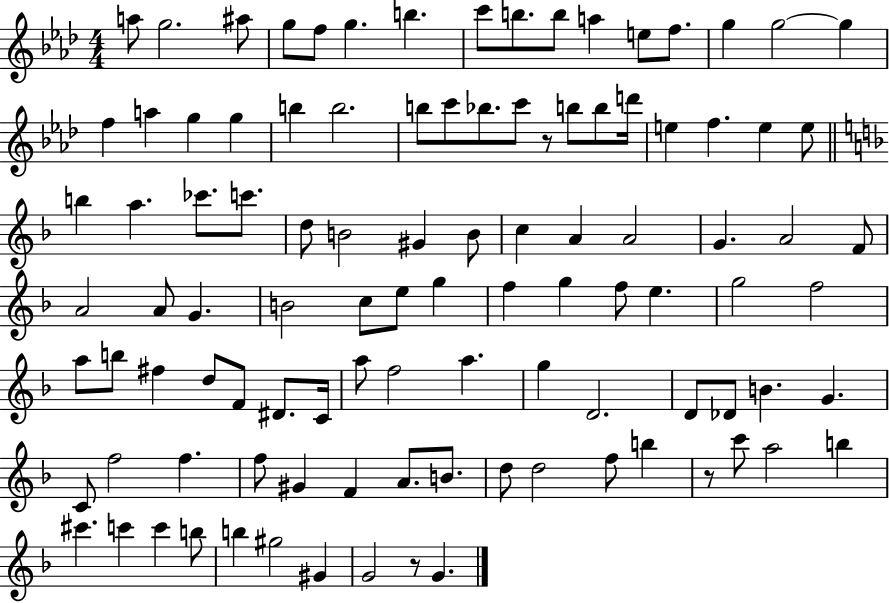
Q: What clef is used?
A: treble